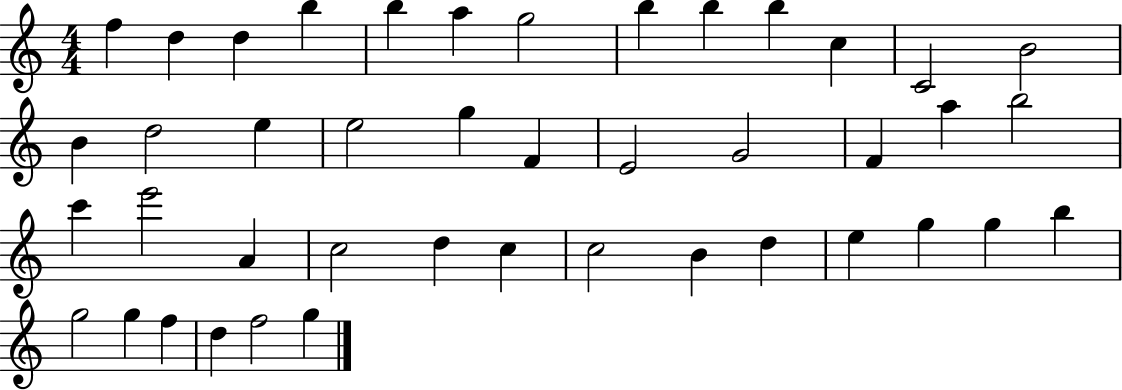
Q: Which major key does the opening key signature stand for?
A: C major